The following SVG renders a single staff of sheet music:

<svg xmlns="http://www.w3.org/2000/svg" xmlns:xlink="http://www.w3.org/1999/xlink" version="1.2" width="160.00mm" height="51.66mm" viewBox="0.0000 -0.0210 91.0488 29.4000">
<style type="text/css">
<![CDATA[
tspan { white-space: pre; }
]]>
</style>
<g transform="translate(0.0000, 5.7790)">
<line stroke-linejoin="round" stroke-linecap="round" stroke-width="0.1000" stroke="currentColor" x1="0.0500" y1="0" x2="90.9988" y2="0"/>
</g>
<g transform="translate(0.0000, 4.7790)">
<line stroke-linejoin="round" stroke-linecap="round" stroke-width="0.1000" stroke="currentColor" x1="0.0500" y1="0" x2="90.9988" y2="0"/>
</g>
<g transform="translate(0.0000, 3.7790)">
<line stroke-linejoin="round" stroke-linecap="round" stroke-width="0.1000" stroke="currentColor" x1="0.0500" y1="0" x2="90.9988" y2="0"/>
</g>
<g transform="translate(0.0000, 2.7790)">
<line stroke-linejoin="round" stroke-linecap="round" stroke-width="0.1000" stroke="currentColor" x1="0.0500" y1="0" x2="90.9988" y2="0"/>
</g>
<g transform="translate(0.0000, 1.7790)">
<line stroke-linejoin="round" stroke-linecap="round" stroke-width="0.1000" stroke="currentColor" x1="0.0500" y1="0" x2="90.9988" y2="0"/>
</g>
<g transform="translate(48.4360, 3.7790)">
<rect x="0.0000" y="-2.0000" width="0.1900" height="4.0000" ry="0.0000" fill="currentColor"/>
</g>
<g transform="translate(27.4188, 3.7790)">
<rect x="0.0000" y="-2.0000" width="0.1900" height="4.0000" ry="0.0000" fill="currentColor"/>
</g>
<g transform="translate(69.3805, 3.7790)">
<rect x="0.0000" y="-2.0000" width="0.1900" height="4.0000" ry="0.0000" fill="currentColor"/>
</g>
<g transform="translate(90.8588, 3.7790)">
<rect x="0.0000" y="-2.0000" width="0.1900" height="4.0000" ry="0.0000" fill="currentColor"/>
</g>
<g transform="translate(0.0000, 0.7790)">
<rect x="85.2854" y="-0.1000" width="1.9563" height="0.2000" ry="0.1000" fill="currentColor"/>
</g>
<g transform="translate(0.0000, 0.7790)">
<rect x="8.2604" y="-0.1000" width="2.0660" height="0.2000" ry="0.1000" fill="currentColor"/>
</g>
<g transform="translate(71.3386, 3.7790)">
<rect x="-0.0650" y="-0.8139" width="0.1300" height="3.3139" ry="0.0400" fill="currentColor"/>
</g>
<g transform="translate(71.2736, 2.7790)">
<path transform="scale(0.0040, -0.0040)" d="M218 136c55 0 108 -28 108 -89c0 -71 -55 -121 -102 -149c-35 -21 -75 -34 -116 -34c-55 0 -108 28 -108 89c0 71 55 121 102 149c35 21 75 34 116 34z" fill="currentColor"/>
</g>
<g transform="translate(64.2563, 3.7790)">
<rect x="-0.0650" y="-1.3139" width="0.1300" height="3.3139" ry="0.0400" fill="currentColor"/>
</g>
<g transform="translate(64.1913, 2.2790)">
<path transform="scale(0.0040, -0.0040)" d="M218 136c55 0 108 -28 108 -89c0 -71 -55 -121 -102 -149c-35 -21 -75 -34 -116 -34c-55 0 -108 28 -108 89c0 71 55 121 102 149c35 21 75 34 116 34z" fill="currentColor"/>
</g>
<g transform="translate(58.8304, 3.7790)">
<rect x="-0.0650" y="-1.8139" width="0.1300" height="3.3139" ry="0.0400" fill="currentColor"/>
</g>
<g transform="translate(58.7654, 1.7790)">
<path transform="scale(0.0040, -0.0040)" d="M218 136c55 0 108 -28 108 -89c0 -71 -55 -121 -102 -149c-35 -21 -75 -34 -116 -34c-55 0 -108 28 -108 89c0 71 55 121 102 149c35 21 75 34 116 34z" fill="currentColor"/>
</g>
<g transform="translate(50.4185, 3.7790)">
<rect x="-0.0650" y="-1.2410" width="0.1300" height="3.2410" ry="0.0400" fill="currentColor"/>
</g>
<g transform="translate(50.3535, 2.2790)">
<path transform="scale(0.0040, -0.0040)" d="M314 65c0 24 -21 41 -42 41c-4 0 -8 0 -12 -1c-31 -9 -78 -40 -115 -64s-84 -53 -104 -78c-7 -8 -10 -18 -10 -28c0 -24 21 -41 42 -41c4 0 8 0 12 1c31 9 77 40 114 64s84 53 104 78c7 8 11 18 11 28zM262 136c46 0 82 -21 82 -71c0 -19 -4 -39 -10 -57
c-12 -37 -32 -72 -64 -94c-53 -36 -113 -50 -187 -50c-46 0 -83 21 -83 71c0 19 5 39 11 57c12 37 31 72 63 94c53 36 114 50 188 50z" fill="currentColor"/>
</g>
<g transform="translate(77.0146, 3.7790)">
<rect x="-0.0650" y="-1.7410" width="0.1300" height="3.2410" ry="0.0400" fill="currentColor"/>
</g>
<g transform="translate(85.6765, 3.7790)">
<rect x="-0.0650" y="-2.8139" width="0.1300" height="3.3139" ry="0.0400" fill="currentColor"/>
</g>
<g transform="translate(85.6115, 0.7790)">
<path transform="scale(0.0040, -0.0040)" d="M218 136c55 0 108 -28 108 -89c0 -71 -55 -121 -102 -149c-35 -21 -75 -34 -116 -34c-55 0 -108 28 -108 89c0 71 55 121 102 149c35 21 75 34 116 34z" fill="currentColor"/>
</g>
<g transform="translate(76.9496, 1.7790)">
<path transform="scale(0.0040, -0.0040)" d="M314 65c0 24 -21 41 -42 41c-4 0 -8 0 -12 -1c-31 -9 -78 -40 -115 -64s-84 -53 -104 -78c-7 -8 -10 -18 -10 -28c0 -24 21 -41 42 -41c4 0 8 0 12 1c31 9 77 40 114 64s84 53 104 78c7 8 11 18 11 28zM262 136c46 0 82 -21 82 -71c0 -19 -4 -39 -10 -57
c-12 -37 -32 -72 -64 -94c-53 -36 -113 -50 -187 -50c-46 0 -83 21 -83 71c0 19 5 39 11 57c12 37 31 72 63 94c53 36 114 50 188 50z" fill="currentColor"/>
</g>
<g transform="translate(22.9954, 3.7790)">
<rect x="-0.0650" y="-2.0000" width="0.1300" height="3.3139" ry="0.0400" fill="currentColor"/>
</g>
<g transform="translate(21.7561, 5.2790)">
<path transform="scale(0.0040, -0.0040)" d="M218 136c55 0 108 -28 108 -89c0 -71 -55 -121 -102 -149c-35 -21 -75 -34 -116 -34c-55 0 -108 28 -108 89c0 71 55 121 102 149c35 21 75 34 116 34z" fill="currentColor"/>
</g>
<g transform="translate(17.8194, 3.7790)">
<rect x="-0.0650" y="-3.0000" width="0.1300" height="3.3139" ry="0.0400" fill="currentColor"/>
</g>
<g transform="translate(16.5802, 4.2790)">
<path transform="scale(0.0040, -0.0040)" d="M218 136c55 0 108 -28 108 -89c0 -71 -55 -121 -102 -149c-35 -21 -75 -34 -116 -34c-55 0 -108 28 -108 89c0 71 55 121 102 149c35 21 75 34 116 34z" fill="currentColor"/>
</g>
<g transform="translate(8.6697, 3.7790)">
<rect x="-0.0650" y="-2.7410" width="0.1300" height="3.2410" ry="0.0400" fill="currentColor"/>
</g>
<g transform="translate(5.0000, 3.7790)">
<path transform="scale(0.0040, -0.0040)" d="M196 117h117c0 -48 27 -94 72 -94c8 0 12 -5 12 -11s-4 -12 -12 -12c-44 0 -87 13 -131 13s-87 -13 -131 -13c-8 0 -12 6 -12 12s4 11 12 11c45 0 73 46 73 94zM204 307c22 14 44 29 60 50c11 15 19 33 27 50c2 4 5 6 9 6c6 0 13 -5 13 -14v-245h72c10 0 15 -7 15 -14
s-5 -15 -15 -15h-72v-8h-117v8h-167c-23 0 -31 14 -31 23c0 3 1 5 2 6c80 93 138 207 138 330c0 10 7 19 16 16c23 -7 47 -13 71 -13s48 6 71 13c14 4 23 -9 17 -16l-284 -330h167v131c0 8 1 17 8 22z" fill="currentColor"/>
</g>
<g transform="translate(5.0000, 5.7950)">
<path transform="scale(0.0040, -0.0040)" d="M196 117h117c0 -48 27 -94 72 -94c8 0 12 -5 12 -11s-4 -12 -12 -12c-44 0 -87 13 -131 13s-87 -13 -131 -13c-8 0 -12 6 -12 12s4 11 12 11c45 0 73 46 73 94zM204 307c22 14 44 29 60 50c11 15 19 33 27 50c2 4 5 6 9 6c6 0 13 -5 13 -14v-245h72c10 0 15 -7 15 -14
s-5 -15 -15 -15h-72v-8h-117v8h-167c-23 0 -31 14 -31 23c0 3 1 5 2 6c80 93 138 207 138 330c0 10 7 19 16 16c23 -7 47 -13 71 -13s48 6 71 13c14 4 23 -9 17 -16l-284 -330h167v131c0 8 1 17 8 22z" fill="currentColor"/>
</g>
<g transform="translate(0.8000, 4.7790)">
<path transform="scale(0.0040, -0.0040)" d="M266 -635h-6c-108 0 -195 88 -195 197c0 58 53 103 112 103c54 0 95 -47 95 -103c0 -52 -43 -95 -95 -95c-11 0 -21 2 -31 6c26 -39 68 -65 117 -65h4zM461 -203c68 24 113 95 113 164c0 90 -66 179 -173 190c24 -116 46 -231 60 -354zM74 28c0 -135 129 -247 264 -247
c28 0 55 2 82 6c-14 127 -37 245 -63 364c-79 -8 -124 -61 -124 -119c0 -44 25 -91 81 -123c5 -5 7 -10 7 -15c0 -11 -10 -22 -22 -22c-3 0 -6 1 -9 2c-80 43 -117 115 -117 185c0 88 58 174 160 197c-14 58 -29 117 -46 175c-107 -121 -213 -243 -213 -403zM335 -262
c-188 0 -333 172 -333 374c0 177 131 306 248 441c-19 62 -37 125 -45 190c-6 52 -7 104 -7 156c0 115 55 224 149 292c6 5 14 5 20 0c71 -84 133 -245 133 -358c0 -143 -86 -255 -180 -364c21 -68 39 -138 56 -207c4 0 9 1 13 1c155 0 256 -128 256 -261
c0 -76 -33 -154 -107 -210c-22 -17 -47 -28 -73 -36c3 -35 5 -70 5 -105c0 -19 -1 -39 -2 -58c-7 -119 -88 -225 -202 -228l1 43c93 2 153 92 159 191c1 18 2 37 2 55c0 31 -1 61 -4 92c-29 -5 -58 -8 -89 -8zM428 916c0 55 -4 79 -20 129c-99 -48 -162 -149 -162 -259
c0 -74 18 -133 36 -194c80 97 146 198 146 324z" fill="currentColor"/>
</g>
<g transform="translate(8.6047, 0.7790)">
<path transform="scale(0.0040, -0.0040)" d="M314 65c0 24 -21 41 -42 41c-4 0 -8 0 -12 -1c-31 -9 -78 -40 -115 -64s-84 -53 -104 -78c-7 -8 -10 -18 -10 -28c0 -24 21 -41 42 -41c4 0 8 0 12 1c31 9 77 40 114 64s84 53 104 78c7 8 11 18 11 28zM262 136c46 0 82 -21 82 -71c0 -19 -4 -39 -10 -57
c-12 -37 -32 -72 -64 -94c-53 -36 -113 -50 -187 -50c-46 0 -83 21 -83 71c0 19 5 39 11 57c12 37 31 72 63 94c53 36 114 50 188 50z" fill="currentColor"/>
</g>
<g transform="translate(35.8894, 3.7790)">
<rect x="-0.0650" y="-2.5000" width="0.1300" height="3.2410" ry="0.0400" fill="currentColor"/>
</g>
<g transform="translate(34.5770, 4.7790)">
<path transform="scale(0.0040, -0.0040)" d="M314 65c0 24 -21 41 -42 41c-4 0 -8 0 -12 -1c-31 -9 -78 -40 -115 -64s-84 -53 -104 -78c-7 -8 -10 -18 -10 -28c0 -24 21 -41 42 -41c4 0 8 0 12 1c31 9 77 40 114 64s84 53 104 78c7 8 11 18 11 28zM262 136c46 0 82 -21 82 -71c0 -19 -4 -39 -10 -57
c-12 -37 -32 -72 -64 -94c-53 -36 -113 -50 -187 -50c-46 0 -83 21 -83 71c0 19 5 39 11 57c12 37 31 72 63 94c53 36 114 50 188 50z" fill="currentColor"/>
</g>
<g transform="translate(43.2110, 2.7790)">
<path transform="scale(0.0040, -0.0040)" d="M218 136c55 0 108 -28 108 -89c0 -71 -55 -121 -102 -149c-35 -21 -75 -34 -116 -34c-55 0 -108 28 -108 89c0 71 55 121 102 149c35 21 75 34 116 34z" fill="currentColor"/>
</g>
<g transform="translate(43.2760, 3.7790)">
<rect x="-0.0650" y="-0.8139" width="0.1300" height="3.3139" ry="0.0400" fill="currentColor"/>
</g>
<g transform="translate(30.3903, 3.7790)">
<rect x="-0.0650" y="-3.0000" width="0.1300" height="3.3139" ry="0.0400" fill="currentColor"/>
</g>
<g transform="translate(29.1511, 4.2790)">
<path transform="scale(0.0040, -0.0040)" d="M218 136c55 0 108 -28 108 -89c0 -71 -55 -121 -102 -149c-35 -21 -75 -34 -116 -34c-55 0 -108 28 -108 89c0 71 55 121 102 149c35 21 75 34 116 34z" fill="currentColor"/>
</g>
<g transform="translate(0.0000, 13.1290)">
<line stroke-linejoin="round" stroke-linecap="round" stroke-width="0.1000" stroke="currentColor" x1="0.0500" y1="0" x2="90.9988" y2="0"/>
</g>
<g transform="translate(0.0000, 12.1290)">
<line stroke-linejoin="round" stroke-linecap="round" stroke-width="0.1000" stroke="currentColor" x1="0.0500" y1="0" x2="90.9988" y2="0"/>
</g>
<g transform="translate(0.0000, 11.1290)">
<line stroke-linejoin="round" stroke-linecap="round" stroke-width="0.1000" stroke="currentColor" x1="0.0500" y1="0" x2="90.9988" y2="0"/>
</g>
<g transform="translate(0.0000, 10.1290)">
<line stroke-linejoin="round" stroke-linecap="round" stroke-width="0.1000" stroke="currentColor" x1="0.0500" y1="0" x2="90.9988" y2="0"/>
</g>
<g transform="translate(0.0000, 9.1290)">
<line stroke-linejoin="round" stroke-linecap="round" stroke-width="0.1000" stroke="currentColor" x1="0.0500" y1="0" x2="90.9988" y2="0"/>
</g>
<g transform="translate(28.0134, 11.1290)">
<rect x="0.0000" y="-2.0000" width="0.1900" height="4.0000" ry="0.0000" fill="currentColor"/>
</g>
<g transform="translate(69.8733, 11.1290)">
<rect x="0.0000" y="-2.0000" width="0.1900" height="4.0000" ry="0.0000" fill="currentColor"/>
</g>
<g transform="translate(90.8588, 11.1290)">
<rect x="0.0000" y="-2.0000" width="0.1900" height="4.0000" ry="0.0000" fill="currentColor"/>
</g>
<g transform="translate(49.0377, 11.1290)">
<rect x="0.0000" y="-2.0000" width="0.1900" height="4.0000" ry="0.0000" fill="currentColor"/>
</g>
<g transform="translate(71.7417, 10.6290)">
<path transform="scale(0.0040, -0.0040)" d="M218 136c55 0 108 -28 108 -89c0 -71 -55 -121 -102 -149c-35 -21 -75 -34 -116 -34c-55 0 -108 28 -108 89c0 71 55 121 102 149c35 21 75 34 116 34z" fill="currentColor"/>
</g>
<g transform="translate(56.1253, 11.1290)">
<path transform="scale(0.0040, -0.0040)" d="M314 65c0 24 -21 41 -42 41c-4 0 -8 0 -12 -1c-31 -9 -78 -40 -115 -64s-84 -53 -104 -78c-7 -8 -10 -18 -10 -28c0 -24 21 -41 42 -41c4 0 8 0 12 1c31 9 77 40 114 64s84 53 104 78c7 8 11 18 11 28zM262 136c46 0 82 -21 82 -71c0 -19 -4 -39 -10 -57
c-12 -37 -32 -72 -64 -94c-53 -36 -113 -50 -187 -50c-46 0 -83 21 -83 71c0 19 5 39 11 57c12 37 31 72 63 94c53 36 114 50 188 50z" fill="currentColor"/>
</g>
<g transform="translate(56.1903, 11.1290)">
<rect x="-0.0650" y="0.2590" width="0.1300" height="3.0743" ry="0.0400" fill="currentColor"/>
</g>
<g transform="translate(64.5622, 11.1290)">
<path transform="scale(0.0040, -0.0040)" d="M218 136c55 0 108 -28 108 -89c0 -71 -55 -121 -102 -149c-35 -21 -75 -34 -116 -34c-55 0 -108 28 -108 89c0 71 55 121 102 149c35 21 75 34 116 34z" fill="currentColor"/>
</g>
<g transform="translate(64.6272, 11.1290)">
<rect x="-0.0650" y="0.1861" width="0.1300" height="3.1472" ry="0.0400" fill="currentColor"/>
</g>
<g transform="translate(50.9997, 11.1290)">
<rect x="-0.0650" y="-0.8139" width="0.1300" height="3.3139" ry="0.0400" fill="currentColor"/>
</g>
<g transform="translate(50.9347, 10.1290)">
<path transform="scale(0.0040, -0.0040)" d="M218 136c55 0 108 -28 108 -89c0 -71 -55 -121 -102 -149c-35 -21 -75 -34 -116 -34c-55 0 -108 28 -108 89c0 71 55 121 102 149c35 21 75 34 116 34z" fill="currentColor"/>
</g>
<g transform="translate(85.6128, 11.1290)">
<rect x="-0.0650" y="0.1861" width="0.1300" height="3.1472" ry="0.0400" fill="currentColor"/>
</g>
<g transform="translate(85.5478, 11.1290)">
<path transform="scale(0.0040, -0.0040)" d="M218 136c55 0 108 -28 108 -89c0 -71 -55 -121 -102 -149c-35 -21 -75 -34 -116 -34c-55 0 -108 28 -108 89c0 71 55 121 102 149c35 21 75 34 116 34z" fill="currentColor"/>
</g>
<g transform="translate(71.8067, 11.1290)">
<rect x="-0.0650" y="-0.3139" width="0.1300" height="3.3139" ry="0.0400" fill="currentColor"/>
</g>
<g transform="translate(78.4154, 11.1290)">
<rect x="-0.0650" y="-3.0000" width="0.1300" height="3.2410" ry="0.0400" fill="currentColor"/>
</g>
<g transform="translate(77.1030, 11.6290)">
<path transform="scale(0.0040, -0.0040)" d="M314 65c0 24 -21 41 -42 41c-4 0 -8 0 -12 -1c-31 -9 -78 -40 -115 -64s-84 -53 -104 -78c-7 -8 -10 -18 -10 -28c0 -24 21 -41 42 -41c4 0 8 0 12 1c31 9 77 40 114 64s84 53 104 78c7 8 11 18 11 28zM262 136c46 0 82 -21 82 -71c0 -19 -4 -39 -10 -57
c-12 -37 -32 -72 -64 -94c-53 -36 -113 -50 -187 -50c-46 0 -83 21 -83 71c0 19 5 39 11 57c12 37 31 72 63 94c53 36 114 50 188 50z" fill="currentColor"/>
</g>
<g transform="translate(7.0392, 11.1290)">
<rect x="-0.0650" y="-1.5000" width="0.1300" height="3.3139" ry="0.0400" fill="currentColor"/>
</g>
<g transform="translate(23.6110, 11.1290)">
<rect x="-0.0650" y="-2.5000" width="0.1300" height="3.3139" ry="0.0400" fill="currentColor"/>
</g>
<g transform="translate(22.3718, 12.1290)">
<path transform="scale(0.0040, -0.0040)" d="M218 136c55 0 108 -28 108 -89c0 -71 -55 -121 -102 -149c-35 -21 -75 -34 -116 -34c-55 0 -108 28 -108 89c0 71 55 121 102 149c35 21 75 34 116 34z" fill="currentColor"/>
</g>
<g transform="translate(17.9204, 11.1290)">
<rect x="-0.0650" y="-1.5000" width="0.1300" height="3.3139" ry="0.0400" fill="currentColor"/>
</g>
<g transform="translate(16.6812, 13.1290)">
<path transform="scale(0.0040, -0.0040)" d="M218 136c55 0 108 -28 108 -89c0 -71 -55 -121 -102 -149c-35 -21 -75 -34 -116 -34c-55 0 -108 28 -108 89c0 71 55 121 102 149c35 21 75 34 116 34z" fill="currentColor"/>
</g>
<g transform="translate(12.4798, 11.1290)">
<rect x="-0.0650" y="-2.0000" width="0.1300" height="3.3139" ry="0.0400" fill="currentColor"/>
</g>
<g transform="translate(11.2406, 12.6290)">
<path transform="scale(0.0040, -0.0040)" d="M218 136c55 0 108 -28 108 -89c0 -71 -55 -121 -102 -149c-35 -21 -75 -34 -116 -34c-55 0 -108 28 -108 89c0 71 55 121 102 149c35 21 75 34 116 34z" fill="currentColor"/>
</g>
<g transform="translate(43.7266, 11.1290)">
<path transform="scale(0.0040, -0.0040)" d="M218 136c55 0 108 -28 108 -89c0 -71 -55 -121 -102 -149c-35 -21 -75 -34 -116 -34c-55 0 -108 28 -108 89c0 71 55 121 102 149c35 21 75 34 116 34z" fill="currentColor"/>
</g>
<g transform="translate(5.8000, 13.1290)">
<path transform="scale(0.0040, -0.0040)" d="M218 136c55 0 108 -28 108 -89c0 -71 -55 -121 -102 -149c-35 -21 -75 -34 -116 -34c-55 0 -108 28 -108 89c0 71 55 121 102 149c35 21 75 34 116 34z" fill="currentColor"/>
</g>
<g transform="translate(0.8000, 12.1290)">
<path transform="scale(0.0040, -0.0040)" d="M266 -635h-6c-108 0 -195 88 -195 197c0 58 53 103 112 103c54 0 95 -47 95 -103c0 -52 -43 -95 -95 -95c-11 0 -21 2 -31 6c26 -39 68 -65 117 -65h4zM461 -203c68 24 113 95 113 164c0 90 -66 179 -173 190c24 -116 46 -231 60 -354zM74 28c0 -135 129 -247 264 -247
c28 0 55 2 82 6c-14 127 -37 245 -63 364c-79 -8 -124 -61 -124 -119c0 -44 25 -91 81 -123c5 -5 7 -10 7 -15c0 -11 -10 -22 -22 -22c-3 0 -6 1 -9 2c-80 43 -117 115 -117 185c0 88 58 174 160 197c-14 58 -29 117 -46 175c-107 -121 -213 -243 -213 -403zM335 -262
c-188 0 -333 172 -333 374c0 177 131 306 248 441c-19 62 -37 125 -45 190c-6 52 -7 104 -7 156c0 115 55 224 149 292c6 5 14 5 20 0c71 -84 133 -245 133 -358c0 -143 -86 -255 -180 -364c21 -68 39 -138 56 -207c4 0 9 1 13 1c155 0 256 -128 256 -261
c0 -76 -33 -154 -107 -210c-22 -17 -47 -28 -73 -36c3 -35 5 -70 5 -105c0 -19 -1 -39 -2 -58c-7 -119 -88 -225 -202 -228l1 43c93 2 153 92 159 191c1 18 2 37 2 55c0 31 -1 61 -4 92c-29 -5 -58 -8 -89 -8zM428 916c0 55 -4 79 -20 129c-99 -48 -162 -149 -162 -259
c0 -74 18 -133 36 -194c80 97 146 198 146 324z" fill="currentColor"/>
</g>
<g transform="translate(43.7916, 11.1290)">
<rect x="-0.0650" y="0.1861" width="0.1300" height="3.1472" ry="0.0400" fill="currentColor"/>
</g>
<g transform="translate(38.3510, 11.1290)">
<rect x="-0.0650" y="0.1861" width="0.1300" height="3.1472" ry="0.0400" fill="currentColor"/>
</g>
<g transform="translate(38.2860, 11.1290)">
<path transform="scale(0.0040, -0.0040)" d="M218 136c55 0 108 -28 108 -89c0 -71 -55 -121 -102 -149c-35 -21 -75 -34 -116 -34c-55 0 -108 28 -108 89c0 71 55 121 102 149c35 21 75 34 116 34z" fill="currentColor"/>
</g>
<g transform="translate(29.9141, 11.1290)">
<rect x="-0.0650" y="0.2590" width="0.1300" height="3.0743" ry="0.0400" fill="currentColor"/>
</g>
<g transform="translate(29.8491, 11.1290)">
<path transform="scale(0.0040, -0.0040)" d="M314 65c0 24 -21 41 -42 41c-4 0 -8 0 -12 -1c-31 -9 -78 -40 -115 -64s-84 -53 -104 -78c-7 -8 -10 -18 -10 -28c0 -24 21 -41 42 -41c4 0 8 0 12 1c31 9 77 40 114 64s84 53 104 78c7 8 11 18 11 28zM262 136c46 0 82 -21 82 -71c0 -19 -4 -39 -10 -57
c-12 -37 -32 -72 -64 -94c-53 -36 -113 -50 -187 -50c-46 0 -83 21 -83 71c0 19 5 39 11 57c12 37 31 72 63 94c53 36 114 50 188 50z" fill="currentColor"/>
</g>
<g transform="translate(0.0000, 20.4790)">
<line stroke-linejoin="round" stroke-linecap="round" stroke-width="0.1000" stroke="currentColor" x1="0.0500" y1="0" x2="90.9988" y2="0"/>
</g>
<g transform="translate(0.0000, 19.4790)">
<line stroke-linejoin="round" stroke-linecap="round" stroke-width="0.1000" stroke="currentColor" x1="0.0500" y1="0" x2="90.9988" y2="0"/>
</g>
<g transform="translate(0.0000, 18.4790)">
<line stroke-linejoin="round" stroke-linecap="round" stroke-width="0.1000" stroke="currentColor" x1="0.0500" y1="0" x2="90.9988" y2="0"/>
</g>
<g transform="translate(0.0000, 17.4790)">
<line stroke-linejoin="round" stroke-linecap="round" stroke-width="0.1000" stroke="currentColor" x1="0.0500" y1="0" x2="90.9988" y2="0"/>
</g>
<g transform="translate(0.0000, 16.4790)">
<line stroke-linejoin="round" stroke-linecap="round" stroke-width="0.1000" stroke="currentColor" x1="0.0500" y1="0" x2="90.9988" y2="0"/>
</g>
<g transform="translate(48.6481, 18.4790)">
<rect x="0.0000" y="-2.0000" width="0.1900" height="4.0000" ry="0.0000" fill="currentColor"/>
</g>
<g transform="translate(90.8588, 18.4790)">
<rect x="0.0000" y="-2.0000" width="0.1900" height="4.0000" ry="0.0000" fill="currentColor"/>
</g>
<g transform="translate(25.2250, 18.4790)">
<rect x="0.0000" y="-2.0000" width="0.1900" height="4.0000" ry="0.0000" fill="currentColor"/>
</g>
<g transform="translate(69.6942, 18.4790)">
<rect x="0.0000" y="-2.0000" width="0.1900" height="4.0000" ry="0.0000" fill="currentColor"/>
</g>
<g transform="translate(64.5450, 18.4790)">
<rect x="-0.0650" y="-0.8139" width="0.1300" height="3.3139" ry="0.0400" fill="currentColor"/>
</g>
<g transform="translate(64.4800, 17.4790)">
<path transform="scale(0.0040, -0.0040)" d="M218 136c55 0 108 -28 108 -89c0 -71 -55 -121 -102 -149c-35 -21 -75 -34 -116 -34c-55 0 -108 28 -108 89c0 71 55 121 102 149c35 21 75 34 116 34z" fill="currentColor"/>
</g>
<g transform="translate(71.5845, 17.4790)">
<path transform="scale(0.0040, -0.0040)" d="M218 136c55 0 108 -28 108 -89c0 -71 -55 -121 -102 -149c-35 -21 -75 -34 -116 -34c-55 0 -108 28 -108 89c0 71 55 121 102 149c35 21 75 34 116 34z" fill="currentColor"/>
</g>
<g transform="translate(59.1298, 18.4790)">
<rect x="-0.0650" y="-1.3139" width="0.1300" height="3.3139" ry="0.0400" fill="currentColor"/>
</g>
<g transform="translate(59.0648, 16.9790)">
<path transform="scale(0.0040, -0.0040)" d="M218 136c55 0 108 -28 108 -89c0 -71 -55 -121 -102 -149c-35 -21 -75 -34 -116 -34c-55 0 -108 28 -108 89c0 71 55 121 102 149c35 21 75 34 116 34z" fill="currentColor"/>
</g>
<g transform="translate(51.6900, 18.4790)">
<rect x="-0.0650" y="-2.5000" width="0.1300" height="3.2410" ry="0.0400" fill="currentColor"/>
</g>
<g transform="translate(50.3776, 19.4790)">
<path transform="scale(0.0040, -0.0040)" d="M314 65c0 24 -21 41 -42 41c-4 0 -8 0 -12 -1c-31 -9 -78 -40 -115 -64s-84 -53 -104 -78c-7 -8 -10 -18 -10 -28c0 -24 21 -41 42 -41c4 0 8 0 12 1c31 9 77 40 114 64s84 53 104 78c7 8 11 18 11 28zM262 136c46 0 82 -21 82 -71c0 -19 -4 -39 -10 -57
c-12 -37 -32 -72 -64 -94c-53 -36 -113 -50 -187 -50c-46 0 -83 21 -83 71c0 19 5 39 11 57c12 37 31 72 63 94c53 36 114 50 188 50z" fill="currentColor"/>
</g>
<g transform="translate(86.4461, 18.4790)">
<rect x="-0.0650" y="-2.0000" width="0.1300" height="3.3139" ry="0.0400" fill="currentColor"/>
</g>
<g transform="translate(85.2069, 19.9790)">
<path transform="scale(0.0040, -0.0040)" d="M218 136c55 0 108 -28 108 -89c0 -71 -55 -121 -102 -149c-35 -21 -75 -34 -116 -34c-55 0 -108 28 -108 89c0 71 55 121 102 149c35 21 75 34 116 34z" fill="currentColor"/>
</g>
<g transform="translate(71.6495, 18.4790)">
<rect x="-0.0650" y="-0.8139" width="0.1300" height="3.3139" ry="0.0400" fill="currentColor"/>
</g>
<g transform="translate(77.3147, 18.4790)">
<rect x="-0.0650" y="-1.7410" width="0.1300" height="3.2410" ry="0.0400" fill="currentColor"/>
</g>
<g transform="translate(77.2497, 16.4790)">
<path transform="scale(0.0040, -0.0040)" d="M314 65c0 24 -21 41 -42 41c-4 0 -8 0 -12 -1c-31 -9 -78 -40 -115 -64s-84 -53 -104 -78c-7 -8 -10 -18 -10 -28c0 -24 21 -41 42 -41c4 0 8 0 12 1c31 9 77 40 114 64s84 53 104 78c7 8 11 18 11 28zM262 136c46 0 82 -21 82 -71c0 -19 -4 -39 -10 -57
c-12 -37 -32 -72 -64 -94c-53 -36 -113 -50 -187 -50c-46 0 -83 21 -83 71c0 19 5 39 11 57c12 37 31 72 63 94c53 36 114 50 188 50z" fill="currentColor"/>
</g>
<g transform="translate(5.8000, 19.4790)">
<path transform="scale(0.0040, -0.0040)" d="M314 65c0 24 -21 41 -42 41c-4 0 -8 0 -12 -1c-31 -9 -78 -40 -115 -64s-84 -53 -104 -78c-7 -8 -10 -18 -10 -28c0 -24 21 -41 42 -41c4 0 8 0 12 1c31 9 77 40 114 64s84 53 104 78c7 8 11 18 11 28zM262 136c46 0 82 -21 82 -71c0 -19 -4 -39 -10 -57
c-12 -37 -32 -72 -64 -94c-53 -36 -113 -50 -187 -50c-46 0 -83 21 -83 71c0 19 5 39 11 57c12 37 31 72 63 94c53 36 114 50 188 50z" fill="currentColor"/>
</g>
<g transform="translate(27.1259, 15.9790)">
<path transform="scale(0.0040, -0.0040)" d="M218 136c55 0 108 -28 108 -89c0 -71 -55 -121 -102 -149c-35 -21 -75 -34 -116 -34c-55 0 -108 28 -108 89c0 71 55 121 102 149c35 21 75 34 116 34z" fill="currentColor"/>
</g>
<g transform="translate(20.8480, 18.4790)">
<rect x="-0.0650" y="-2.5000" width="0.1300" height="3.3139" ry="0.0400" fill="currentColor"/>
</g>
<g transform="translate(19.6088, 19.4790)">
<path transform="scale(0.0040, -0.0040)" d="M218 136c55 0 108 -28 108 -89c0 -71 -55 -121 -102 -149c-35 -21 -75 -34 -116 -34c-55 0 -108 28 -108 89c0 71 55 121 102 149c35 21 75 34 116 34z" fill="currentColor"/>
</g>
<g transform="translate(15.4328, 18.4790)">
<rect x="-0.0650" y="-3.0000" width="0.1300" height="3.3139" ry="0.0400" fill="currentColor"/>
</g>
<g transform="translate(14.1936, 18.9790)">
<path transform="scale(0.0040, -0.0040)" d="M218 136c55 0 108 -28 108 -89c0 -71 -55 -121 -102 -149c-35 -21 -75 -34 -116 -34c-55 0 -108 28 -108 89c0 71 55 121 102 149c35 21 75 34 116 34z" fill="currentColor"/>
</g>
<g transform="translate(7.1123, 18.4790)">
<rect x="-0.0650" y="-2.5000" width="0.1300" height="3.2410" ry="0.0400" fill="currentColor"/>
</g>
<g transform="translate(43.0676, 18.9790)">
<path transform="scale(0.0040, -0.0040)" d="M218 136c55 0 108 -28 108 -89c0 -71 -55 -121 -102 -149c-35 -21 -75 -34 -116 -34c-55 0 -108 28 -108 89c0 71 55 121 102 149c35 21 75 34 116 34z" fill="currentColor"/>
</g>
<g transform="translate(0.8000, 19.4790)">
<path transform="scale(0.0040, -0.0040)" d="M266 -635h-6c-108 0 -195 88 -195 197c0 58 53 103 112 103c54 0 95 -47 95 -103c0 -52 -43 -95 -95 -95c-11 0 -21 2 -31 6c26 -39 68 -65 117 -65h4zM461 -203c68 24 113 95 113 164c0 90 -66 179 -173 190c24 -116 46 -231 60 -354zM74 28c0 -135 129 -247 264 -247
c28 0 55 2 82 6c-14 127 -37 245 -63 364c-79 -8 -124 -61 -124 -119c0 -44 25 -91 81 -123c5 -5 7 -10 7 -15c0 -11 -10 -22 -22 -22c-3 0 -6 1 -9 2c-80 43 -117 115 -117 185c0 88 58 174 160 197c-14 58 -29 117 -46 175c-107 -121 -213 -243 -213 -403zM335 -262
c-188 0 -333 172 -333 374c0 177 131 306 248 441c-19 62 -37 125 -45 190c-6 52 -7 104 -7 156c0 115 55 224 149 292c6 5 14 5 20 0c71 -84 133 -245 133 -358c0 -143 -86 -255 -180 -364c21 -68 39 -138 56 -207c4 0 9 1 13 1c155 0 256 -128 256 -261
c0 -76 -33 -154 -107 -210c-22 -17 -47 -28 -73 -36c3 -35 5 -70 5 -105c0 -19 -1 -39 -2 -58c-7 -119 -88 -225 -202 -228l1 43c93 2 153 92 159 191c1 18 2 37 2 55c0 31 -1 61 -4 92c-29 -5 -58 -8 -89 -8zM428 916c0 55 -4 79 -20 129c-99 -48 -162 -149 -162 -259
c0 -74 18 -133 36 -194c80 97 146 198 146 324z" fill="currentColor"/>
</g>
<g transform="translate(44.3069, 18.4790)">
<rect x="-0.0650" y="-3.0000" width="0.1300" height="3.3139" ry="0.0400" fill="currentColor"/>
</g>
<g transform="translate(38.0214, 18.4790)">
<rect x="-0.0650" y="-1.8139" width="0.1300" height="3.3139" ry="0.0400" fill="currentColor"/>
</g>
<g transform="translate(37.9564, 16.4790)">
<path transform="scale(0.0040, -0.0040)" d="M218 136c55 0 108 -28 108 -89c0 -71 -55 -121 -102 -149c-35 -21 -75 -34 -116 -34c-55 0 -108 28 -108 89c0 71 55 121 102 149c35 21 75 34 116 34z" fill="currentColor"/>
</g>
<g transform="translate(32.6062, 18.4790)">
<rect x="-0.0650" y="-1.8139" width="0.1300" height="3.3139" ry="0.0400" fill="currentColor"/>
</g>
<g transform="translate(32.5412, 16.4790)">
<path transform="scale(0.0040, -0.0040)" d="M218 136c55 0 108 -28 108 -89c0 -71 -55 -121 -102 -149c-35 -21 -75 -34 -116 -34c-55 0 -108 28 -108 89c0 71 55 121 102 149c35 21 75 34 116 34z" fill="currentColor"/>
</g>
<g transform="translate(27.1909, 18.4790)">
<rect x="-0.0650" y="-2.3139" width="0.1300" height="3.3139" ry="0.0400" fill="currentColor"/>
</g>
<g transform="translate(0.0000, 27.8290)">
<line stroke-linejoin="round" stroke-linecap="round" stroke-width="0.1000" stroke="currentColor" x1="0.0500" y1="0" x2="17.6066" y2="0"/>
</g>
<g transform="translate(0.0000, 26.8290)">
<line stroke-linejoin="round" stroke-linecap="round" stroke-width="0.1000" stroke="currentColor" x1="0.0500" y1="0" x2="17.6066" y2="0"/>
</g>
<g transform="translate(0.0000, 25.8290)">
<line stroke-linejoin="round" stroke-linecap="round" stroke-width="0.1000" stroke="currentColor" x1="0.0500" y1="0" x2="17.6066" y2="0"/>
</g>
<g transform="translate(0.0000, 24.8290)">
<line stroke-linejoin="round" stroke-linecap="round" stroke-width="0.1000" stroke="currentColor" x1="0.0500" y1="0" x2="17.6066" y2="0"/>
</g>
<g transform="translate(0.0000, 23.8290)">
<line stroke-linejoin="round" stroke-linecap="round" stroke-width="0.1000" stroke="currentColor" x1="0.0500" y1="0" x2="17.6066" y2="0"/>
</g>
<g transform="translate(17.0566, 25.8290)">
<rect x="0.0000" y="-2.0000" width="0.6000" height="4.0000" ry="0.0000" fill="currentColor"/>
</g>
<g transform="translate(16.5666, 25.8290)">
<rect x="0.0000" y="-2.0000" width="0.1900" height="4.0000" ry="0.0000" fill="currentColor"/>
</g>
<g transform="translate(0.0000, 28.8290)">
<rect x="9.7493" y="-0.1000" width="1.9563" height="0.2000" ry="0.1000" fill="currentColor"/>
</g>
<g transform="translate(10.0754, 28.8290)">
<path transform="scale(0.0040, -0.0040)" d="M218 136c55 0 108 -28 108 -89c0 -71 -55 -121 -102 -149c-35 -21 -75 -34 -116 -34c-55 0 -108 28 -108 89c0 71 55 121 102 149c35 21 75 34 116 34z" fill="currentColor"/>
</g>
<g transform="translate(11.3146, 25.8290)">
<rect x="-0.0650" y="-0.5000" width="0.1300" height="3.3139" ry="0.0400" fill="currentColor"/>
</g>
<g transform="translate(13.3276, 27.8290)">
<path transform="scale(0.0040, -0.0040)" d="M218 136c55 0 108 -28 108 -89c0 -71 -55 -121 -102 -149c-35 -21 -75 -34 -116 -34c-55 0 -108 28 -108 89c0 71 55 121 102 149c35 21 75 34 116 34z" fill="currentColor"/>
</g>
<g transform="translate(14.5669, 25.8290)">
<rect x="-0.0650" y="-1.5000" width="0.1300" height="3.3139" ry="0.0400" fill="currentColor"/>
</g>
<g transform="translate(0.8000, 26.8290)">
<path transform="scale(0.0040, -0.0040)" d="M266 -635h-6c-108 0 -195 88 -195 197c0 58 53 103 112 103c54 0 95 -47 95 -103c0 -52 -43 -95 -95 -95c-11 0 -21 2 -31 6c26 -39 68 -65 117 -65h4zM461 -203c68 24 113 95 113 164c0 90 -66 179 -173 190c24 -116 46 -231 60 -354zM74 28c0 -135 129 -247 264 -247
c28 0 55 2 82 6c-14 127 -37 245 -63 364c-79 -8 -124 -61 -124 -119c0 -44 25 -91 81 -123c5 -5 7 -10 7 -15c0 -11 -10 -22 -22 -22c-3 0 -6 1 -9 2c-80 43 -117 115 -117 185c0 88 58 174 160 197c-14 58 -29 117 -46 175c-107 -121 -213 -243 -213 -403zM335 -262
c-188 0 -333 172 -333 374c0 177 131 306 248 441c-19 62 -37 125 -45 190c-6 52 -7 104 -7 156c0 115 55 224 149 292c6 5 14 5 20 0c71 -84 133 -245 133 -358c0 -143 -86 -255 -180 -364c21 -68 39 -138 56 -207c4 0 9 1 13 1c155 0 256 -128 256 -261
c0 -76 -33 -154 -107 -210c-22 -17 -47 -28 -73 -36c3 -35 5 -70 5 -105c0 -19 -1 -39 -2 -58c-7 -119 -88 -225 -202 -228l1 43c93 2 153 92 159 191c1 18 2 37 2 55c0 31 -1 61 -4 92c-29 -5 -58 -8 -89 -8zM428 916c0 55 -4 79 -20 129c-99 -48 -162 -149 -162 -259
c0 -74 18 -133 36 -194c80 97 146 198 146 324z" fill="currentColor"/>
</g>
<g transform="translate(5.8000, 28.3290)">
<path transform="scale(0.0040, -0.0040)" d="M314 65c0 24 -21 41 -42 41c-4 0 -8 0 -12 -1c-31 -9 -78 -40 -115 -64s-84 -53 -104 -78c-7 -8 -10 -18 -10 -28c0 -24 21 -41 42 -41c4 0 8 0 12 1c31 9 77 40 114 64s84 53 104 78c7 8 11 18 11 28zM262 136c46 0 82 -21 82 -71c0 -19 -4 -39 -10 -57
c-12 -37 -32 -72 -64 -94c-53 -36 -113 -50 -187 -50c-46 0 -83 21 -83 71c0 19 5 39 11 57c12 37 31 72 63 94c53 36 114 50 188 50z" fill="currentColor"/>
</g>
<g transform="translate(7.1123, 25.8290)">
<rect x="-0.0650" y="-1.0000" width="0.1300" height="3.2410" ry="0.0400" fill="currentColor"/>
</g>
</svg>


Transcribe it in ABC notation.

X:1
T:
M:4/4
L:1/8
K:C
a4 A2 F2 | A2 G4 d2 | e4 f2 e2 | d2 f4 a2 |
E2 F2 E2 G2 | B4 B2 B2 | d2 B4 B2 | c2 A4 B2 |
G4 A2 G2 | g2 f2 f2 A2 | G4 e2 d2 | d2 f4 F2 |
D4 C2 E2 |]